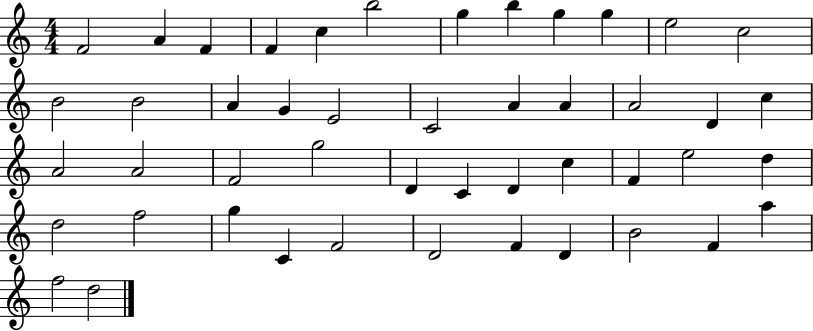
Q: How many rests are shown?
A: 0